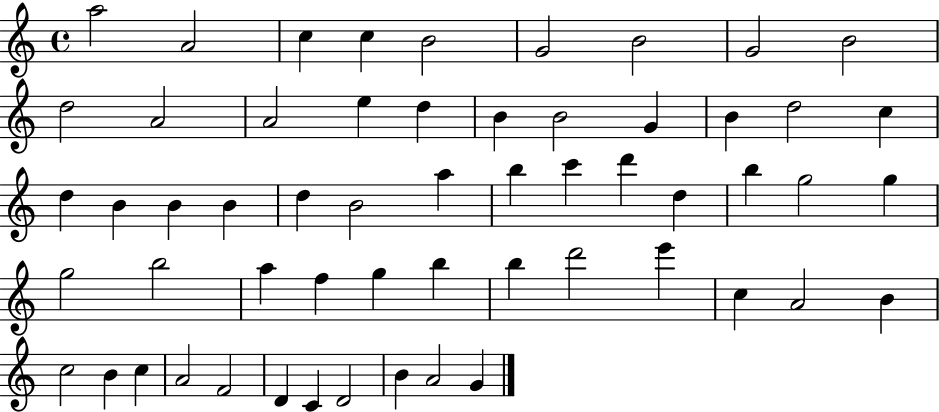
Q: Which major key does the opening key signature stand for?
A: C major